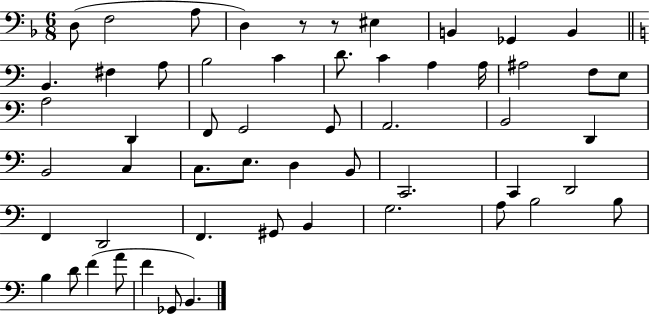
D3/e F3/h A3/e D3/q R/e R/e E#3/q B2/q Gb2/q B2/q B2/q. F#3/q A3/e B3/h C4/q D4/e. C4/q A3/q A3/s A#3/h F3/e E3/e A3/h D2/q F2/e G2/h G2/e A2/h. B2/h D2/q B2/h C3/q C3/e. E3/e. D3/q B2/e C2/h. C2/q D2/h F2/q D2/h F2/q. G#2/e B2/q G3/h. A3/e B3/h B3/e B3/q D4/e F4/q A4/e F4/q Gb2/e B2/q.